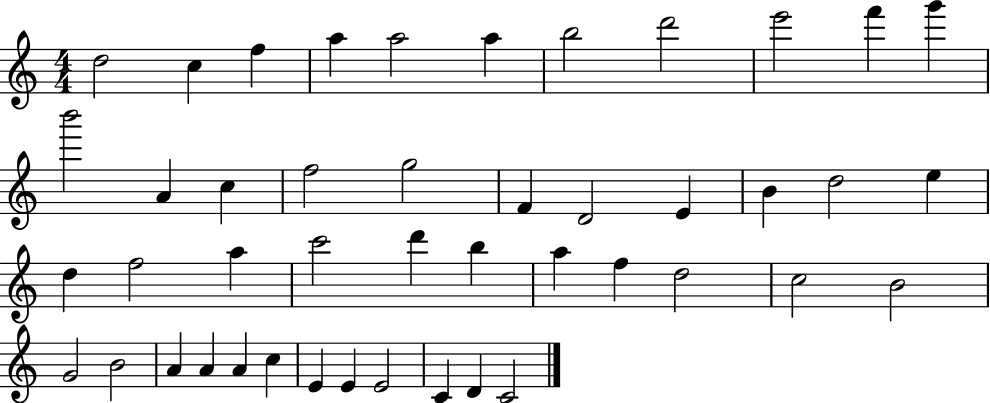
{
  \clef treble
  \numericTimeSignature
  \time 4/4
  \key c \major
  d''2 c''4 f''4 | a''4 a''2 a''4 | b''2 d'''2 | e'''2 f'''4 g'''4 | \break b'''2 a'4 c''4 | f''2 g''2 | f'4 d'2 e'4 | b'4 d''2 e''4 | \break d''4 f''2 a''4 | c'''2 d'''4 b''4 | a''4 f''4 d''2 | c''2 b'2 | \break g'2 b'2 | a'4 a'4 a'4 c''4 | e'4 e'4 e'2 | c'4 d'4 c'2 | \break \bar "|."
}